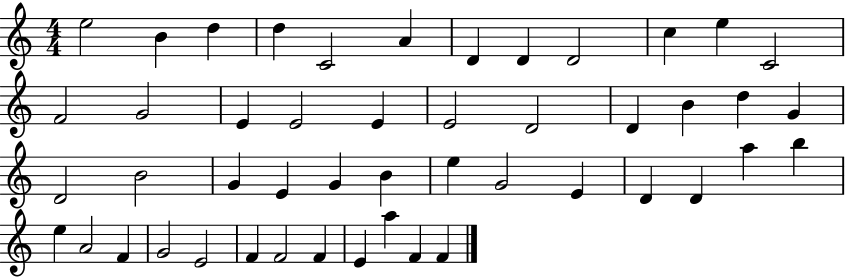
X:1
T:
M:4/4
L:1/8
K:C
e4 B2 d2 | d2 C4 A2 | D2 D2 D4 | c2 e2 C4 |
F4 G4 | E2 E4 E2 | E4 D4 | D2 B2 d2 G2 |
D4 B4 | G2 E2 G2 B2 | e2 G4 E2 | D2 D2 a2 b2 |
e2 A4 F2 | G4 E4 | F2 F4 F2 | E2 a2 F2 F2 |]